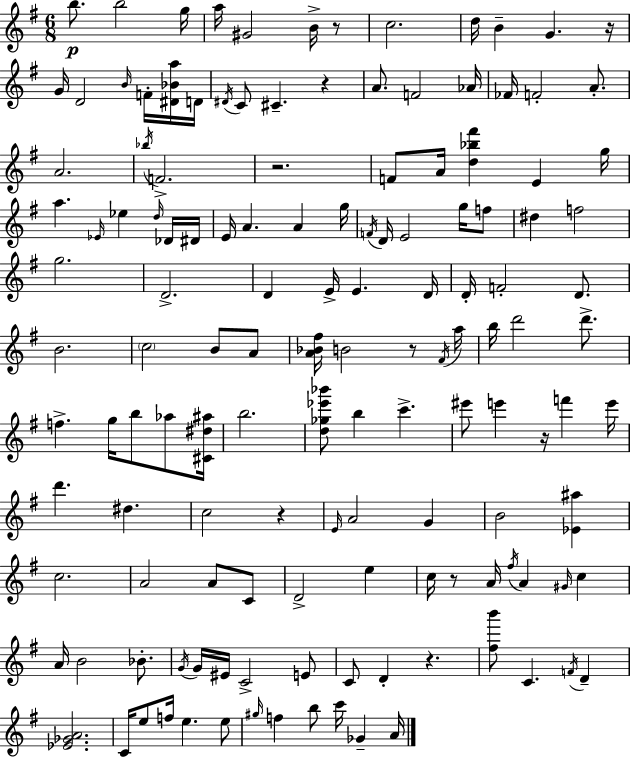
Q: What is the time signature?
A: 6/8